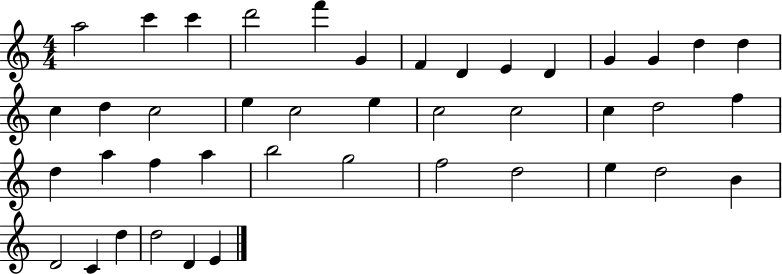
X:1
T:
M:4/4
L:1/8
K:C
a4 c'2 c'2 | d'4 f'2 G2 | F2 D2 E2 D2 | G2 G2 d2 d2 |
c2 d2 c4 | e2 c4 e2 | c4 c4 | c2 d4 f2 |
d2 a2 f2 a2 | b4 g4 | f4 d4 | e2 d4 B2 |
D4 C2 d2 | d4 D2 E2 |]